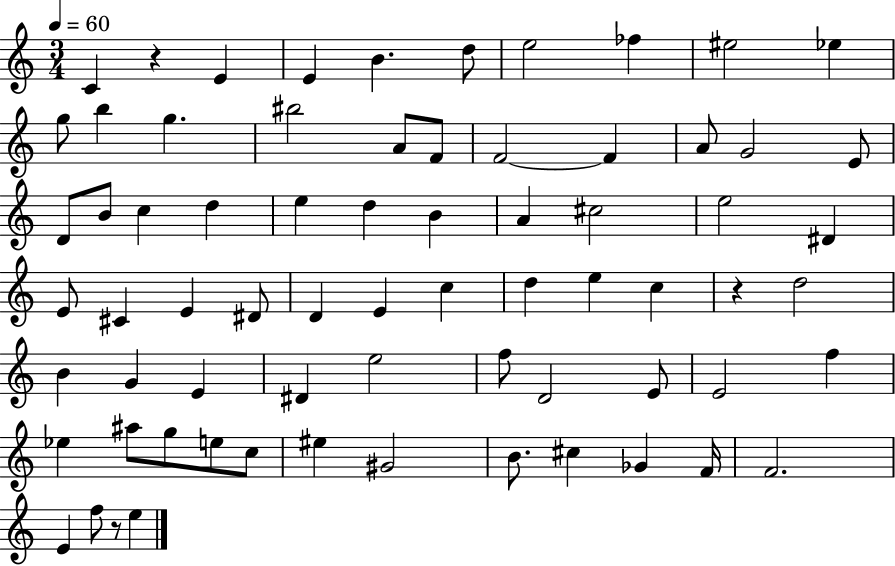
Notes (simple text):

C4/q R/q E4/q E4/q B4/q. D5/e E5/h Fb5/q E#5/h Eb5/q G5/e B5/q G5/q. B#5/h A4/e F4/e F4/h F4/q A4/e G4/h E4/e D4/e B4/e C5/q D5/q E5/q D5/q B4/q A4/q C#5/h E5/h D#4/q E4/e C#4/q E4/q D#4/e D4/q E4/q C5/q D5/q E5/q C5/q R/q D5/h B4/q G4/q E4/q D#4/q E5/h F5/e D4/h E4/e E4/h F5/q Eb5/q A#5/e G5/e E5/e C5/e E#5/q G#4/h B4/e. C#5/q Gb4/q F4/s F4/h. E4/q F5/e R/e E5/q